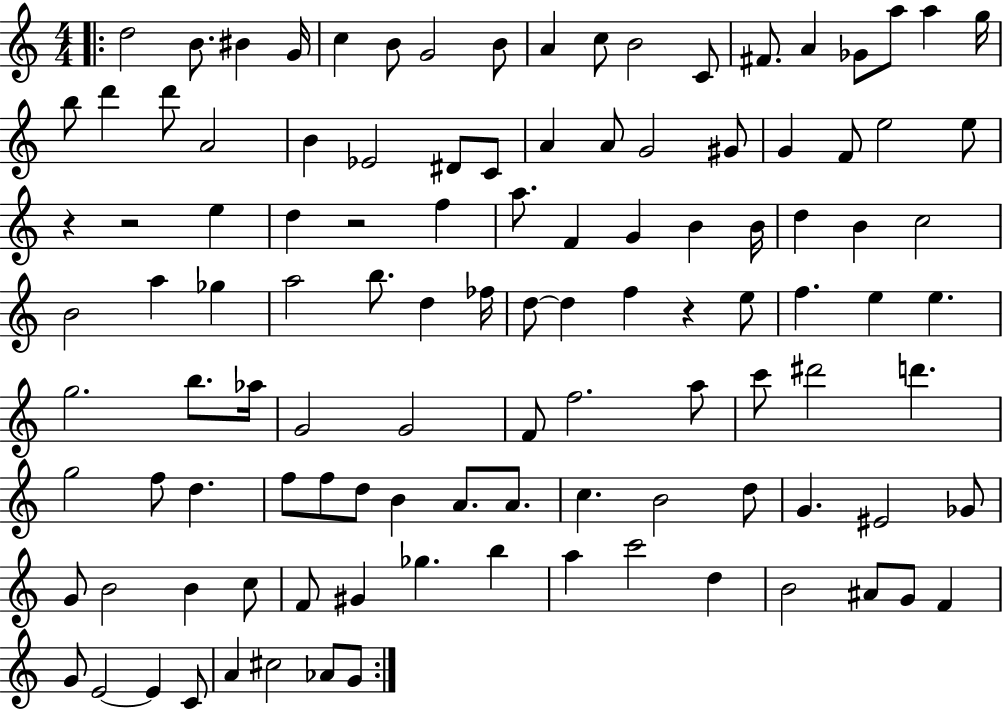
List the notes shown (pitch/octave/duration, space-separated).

D5/h B4/e. B#4/q G4/s C5/q B4/e G4/h B4/e A4/q C5/e B4/h C4/e F#4/e. A4/q Gb4/e A5/e A5/q G5/s B5/e D6/q D6/e A4/h B4/q Eb4/h D#4/e C4/e A4/q A4/e G4/h G#4/e G4/q F4/e E5/h E5/e R/q R/h E5/q D5/q R/h F5/q A5/e. F4/q G4/q B4/q B4/s D5/q B4/q C5/h B4/h A5/q Gb5/q A5/h B5/e. D5/q Fb5/s D5/e D5/q F5/q R/q E5/e F5/q. E5/q E5/q. G5/h. B5/e. Ab5/s G4/h G4/h F4/e F5/h. A5/e C6/e D#6/h D6/q. G5/h F5/e D5/q. F5/e F5/e D5/e B4/q A4/e. A4/e. C5/q. B4/h D5/e G4/q. E#4/h Gb4/e G4/e B4/h B4/q C5/e F4/e G#4/q Gb5/q. B5/q A5/q C6/h D5/q B4/h A#4/e G4/e F4/q G4/e E4/h E4/q C4/e A4/q C#5/h Ab4/e G4/e